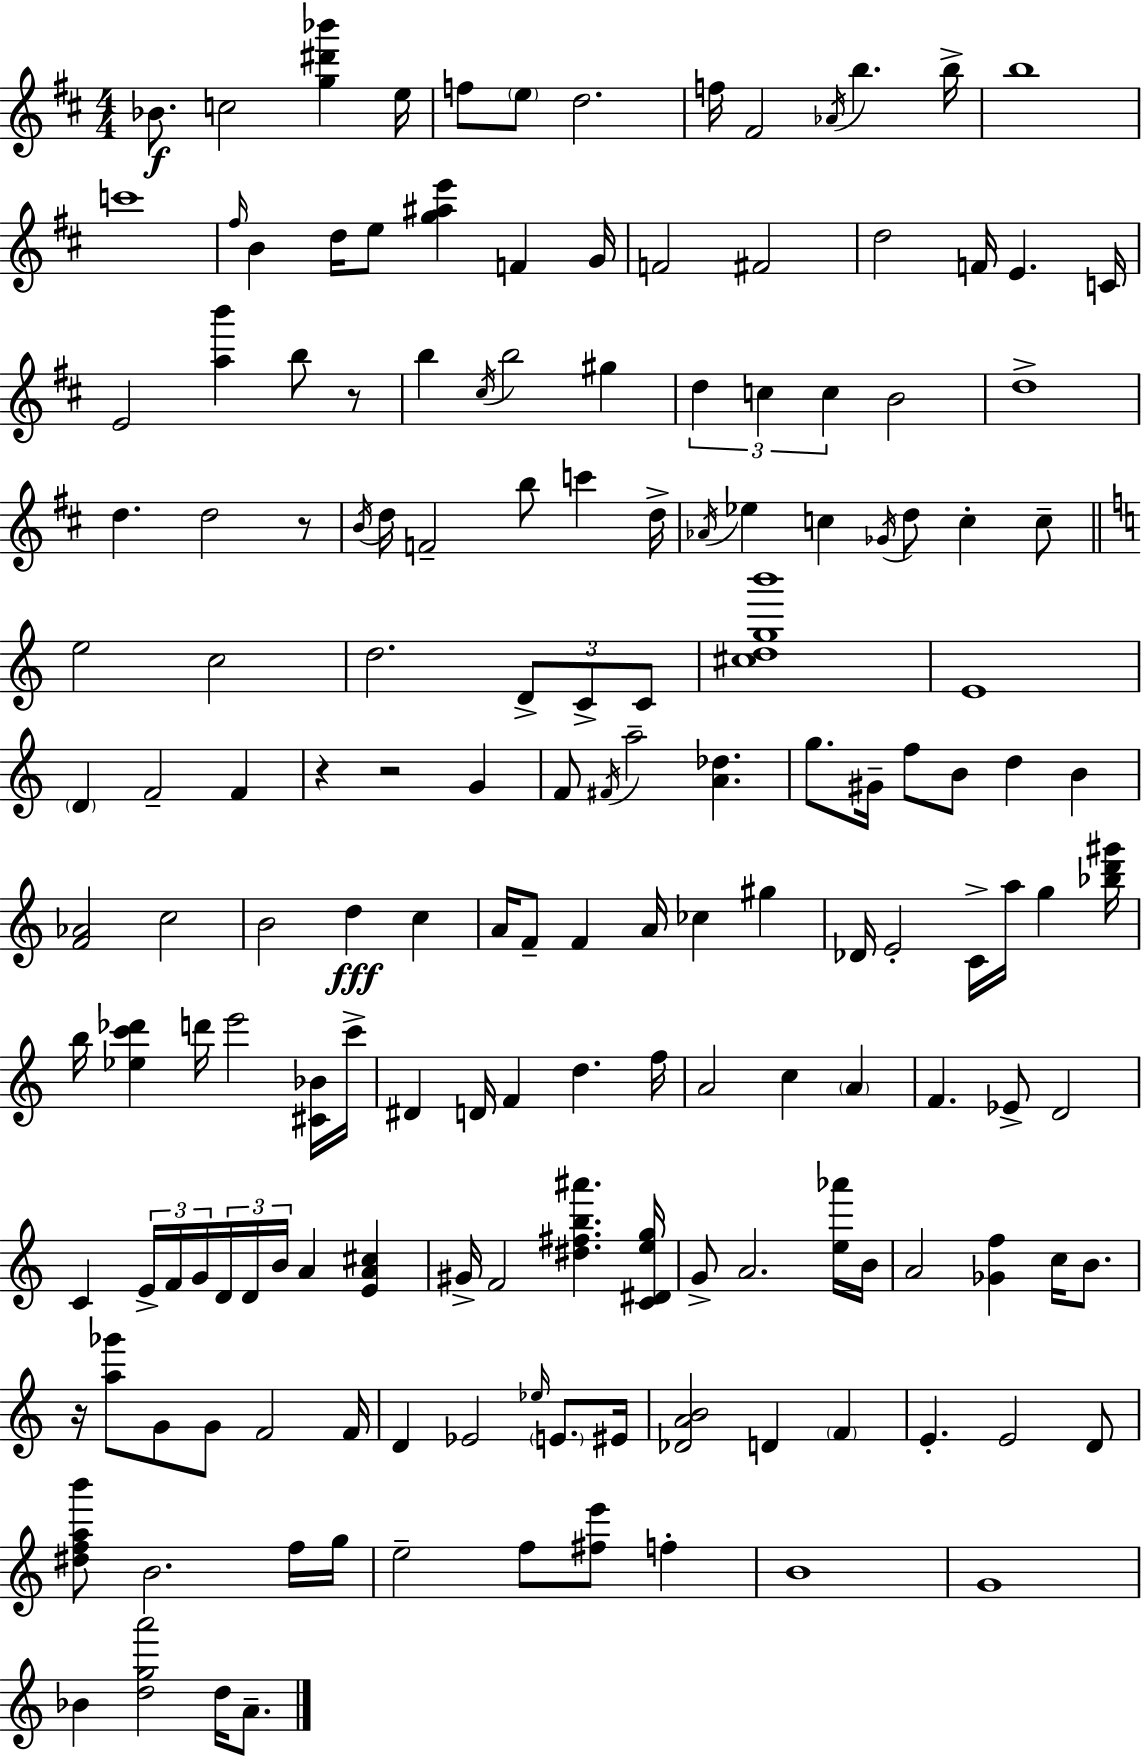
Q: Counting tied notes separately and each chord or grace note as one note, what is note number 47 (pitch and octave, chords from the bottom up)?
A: D5